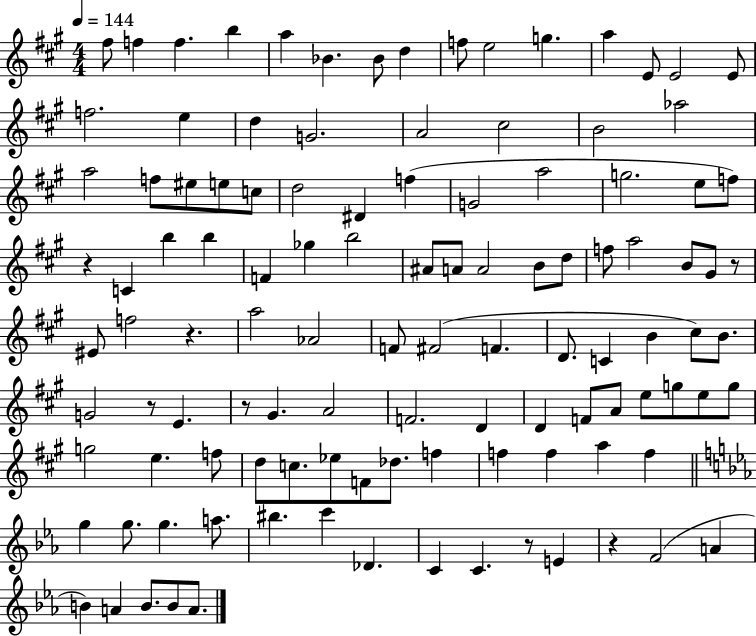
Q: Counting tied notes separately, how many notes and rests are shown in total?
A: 113